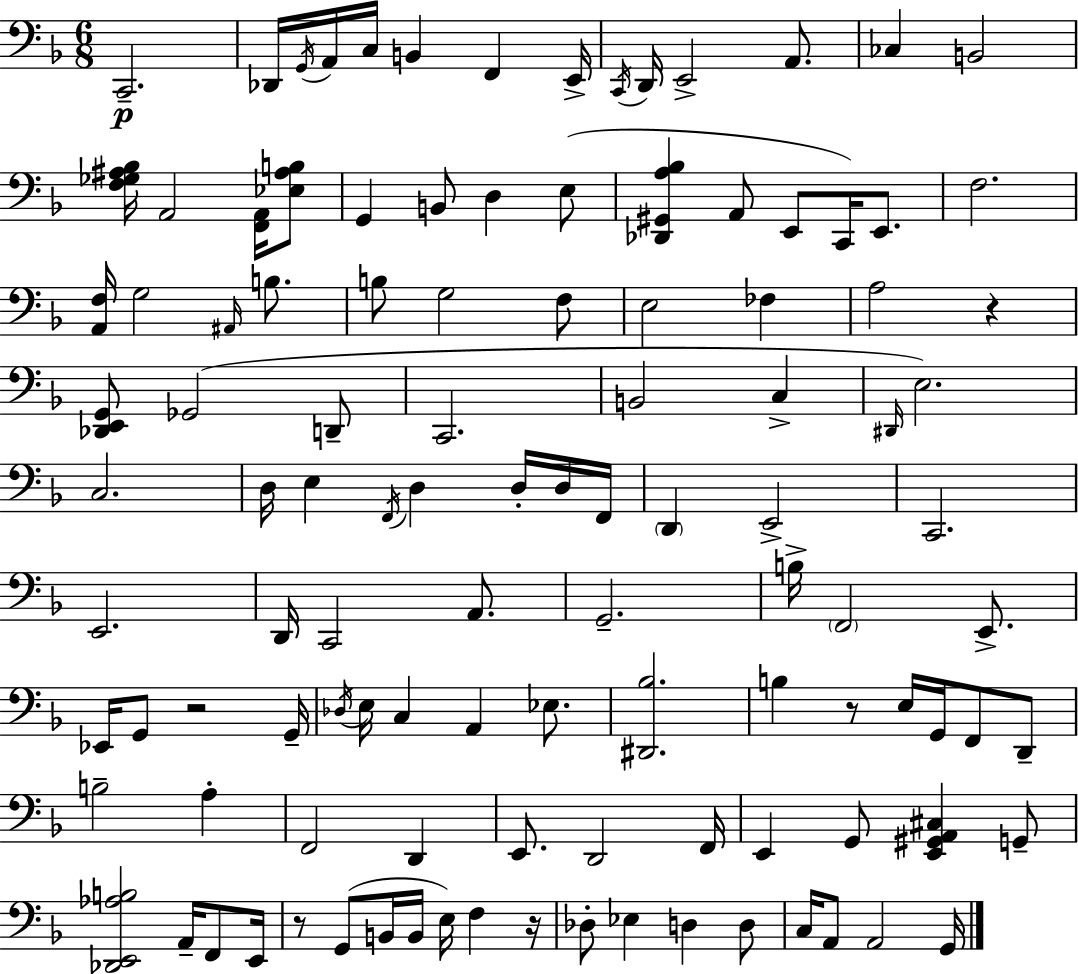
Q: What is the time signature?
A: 6/8